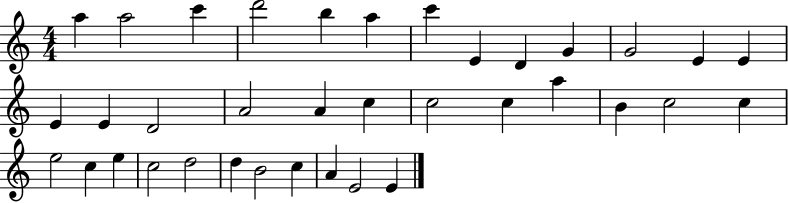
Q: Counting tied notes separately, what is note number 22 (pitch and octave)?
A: A5